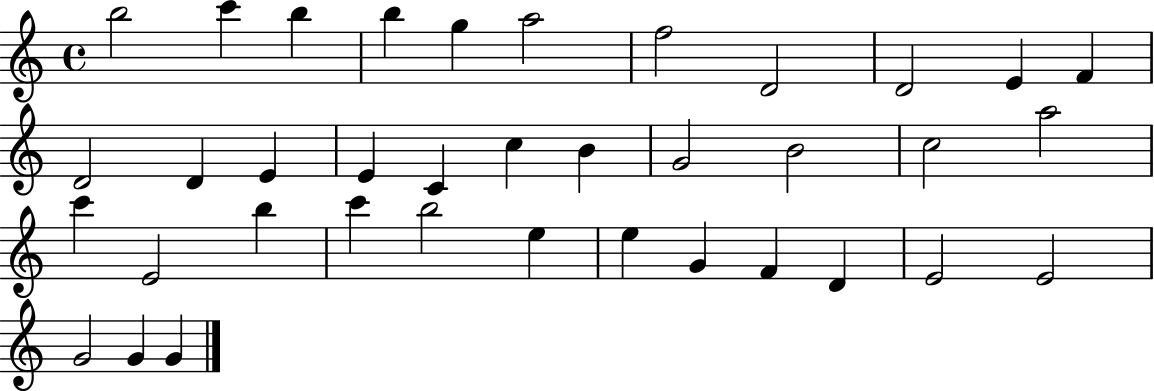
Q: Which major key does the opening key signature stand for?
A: C major